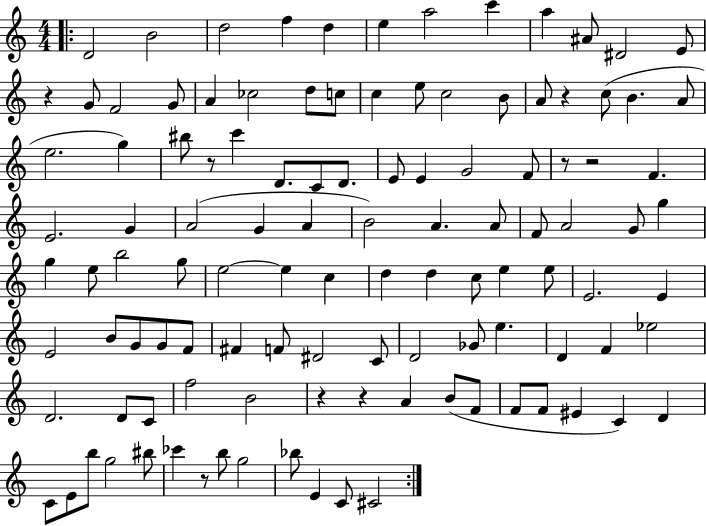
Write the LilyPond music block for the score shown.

{
  \clef treble
  \numericTimeSignature
  \time 4/4
  \key c \major
  \repeat volta 2 { \bar ".|:" d'2 b'2 | d''2 f''4 d''4 | e''4 a''2 c'''4 | a''4 ais'8 dis'2 e'8 | \break r4 g'8 f'2 g'8 | a'4 ces''2 d''8 c''8 | c''4 e''8 c''2 b'8 | a'8 r4 c''8( b'4. a'8 | \break e''2. g''4) | bis''8 r8 c'''4 d'8. c'8 d'8. | e'8 e'4 g'2 f'8 | r8 r2 f'4. | \break e'2. g'4 | a'2( g'4 a'4 | b'2) a'4. a'8 | f'8 a'2 g'8 g''4 | \break g''4 e''8 b''2 g''8 | e''2~ e''4 c''4 | d''4 d''4 c''8 e''4 e''8 | e'2. e'4 | \break e'2 b'8 g'8 g'8 f'8 | fis'4 f'8 dis'2 c'8 | d'2 ges'8 e''4. | d'4 f'4 ees''2 | \break d'2. d'8 c'8 | f''2 b'2 | r4 r4 a'4 b'8( f'8 | f'8 f'8 eis'4 c'4) d'4 | \break c'8 e'8 b''8 g''2 bis''8 | ces'''4 r8 b''8 g''2 | bes''8 e'4 c'8 cis'2 | }
}